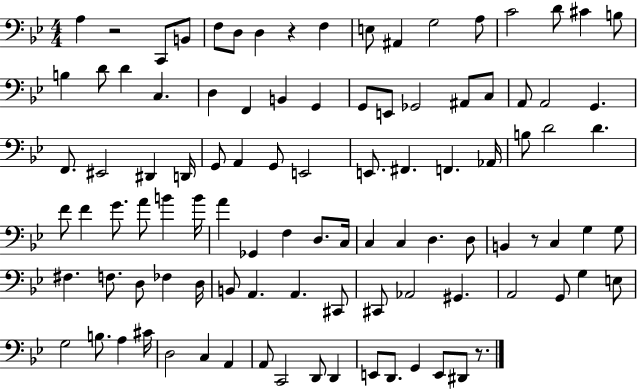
A3/q R/h C2/e B2/e F3/e D3/e D3/q R/q F3/q E3/e A#2/q G3/h A3/e C4/h D4/e C#4/q B3/e B3/q D4/e D4/q C3/q. D3/q F2/q B2/q G2/q G2/e E2/e Gb2/h A#2/e C3/e A2/e A2/h G2/q. F2/e. E#2/h D#2/q D2/s G2/e A2/q G2/e E2/h E2/e. F#2/q. F2/q. Ab2/s B3/e D4/h D4/q. F4/e F4/q G4/e. A4/e B4/q B4/s A4/q Gb2/q F3/q D3/e. C3/s C3/q C3/q D3/q. D3/e B2/q R/e C3/q G3/q G3/e F#3/q. F3/e. D3/e Fb3/q D3/s B2/e A2/q. A2/q. C#2/e C#2/e Ab2/h G#2/q. A2/h G2/e G3/q E3/e G3/h B3/e. A3/q C#4/s D3/h C3/q A2/q A2/e C2/h D2/e D2/q E2/e D2/e. G2/q E2/e D#2/e R/e.